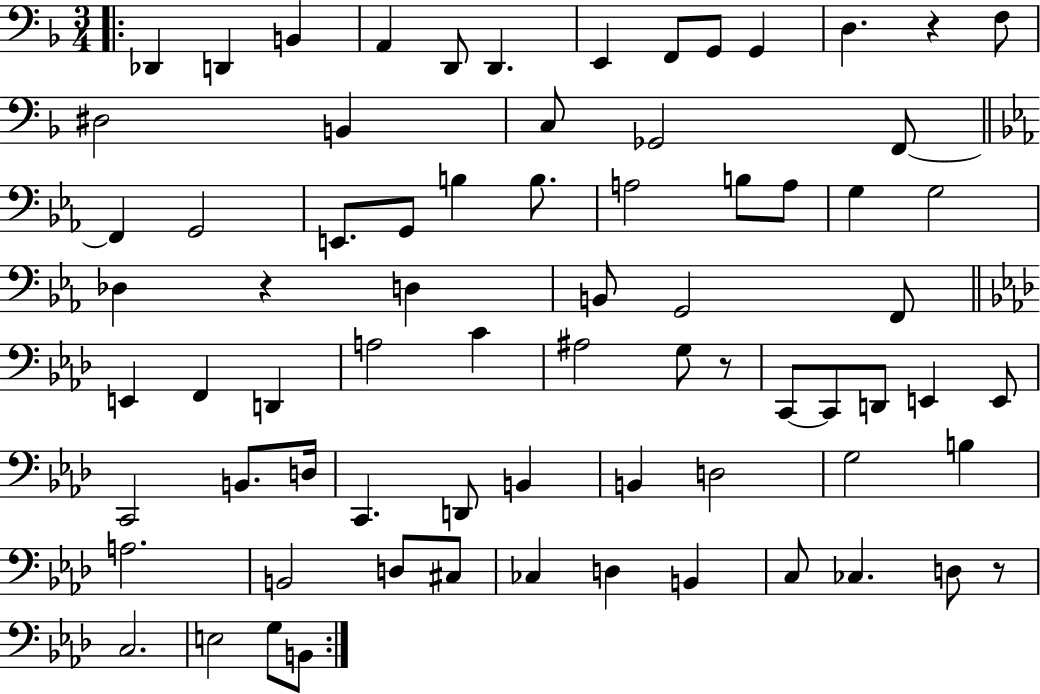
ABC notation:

X:1
T:
M:3/4
L:1/8
K:F clef=bass
|: _D,,2 =D,,2 =B,,2 | A,,2 D,, D,,3 | E,,2 F,, G,, G,,2 | D,3 z2 F, |
^D,4 =B,,2 | C, _G,,4 F,,- ||
K:Cm clef=bass
F,,2 G,,4 | =E,,3/2 G,, =B,2 =B,3/2 | =A,4 =B, =A, | G,2 G,4 |
_D,2 z2 =D,2 | =B,, G,,4 F,, ||
K:Ab clef=bass
=E,,2 F,,2 =D,,2 | =A,4 C2 | ^A,4 G, z | C,,- C,, =D,, =E,,2 =E,, |
C,,4 =B,,3/2 =D,/2 | C,,3 =D,, =B,,2 | =B,,2 =D,4 | G,4 =B,2 |
=A,6 | =B,,4 =D, ^C, | _C,2 =D,2 =B,,2 | C, _C,3 =D, z |
C,6 | =E,4 G, =B,, :|